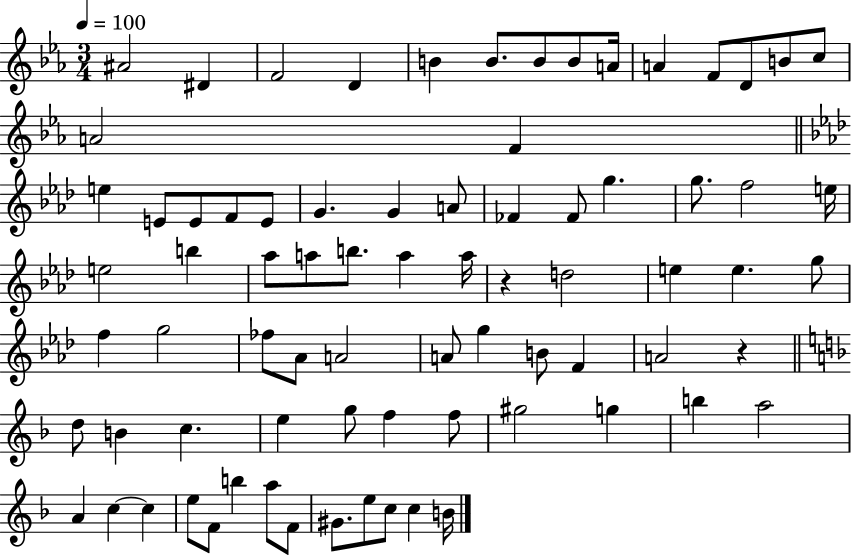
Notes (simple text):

A#4/h D#4/q F4/h D4/q B4/q B4/e. B4/e B4/e A4/s A4/q F4/e D4/e B4/e C5/e A4/h F4/q E5/q E4/e E4/e F4/e E4/e G4/q. G4/q A4/e Fb4/q Fb4/e G5/q. G5/e. F5/h E5/s E5/h B5/q Ab5/e A5/e B5/e. A5/q A5/s R/q D5/h E5/q E5/q. G5/e F5/q G5/h Fb5/e Ab4/e A4/h A4/e G5/q B4/e F4/q A4/h R/q D5/e B4/q C5/q. E5/q G5/e F5/q F5/e G#5/h G5/q B5/q A5/h A4/q C5/q C5/q E5/e F4/e B5/q A5/e F4/e G#4/e. E5/e C5/e C5/q B4/s